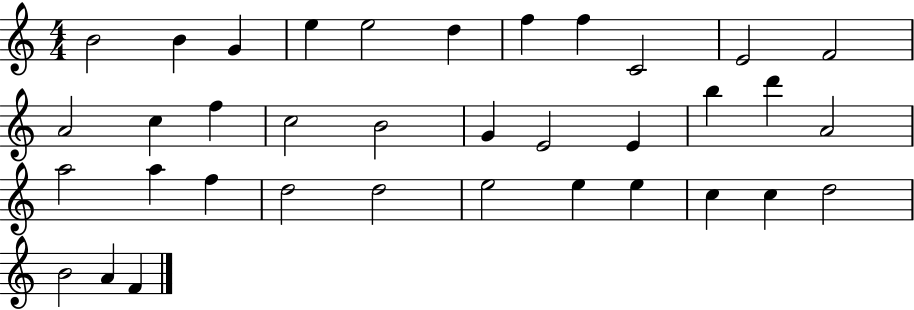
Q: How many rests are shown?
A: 0